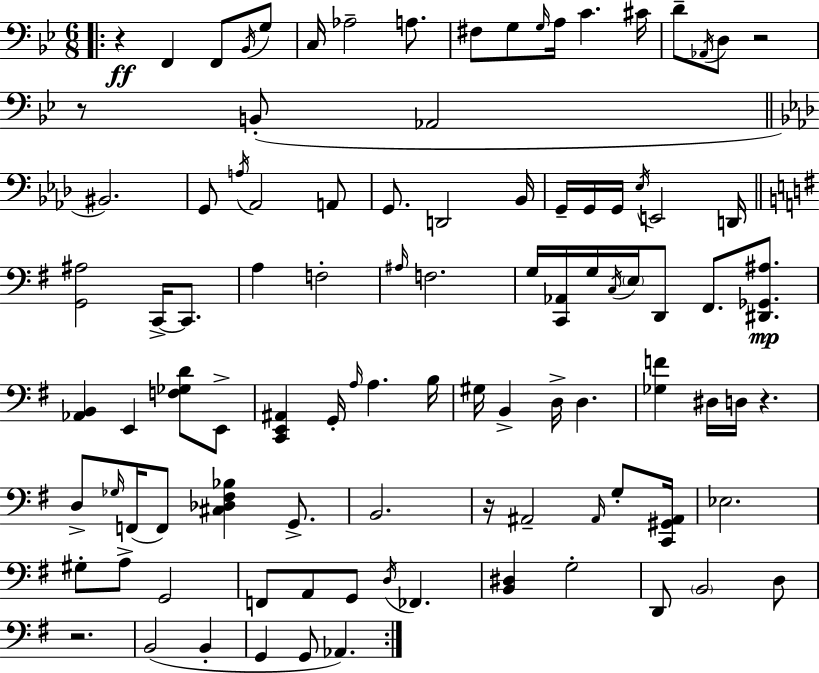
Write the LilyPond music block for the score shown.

{
  \clef bass
  \numericTimeSignature
  \time 6/8
  \key g \minor
  \repeat volta 2 { \bar ".|:" r4\ff f,4 f,8 \acciaccatura { bes,16 } g8 | c16 aes2-- a8. | fis8 g8 \grace { g16 } a16 c'4. cis'16 | d'8-- \acciaccatura { aes,16 } d8 r2 | \break r8 b,8-.( aes,2 | \bar "||" \break \key f \minor bis,2.) | g,8 \acciaccatura { a16 } aes,2 a,8 | g,8. d,2 bes,16 | g,16-- g,16 g,16 \acciaccatura { ees16 } e,2 d,16 | \break \bar "||" \break \key e \minor <g, ais>2 c,16->~ c,8. | a4 f2-. | \grace { ais16 } f2. | g16 <c, aes,>16 g16 \acciaccatura { c16 } \parenthesize e16 d,8 fis,8. <dis, ges, ais>8.\mp | \break <aes, b,>4 e,4 <f ges d'>8 e,8-> | <c, e, ais,>4 g,16-. \grace { a16 } a4. b16 | gis16 b,4-> d16-> d4. | <ges f'>4 dis16 d16 r4. | \break d8-> \grace { ges16 }( f,16 f,8) <cis des fis bes>4 g,8.-> | b,2. | r16 ais,2-- \grace { ais,16 } g8-. <c, gis, ais,>16 | ees2. | \break gis8-. a8-> g,2 | f,8 a,8 g,8 \acciaccatura { d16 } fes,4. | <b, dis>4 g2-. | d,8 \parenthesize b,2 d8 | \break r2. | b,2( b,4-. | g,4 g,8 aes,4.) | }
}